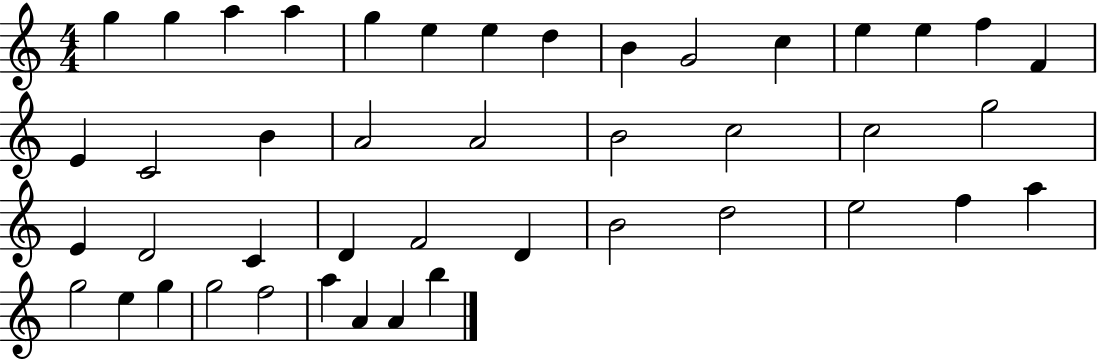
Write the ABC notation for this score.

X:1
T:
M:4/4
L:1/8
K:C
g2 g2 a2 a2 | g2 e2 e2 d2 | B2 G4 c2 | e2 e2 f2 F2 |
E2 C4 B2 | A4 A4 | B4 c4 | c4 g4 |
E2 D4 C2 | D2 F4 D2 | B4 d4 | e4 f2 a2 |
g4 e2 g2 | g4 f4 | a2 A2 A2 b2 |]